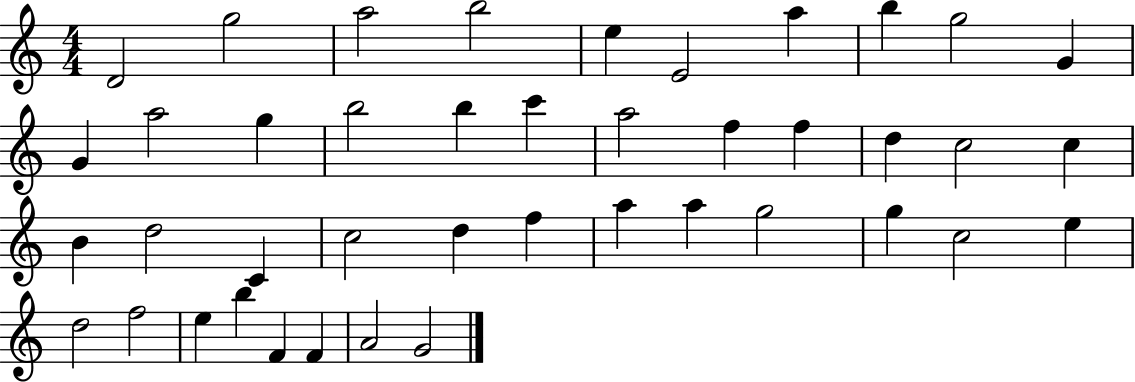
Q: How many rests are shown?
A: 0